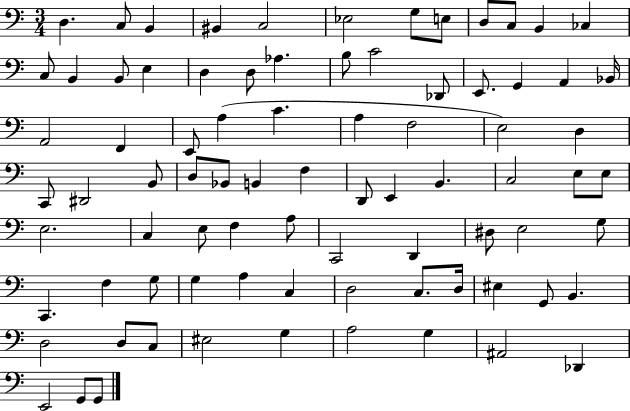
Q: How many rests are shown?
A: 0